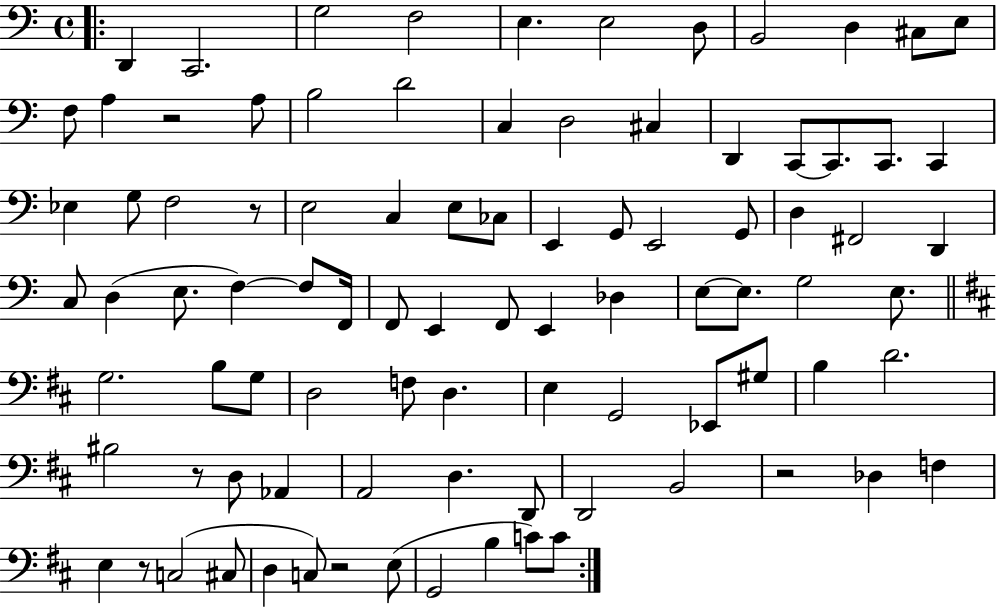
{
  \clef bass
  \time 4/4
  \defaultTimeSignature
  \key c \major
  \repeat volta 2 { \bar ".|:" d,4 c,2. | g2 f2 | e4. e2 d8 | b,2 d4 cis8 e8 | \break f8 a4 r2 a8 | b2 d'2 | c4 d2 cis4 | d,4 c,8~ c,8. c,8. c,4 | \break ees4 g8 f2 r8 | e2 c4 e8 ces8 | e,4 g,8 e,2 g,8 | d4 fis,2 d,4 | \break c8 d4( e8. f4~) f8 f,16 | f,8 e,4 f,8 e,4 des4 | e8~ e8. g2 e8. | \bar "||" \break \key d \major g2. b8 g8 | d2 f8 d4. | e4 g,2 ees,8 gis8 | b4 d'2. | \break bis2 r8 d8 aes,4 | a,2 d4. d,8 | d,2 b,2 | r2 des4 f4 | \break e4 r8 c2( cis8 | d4 c8) r2 e8( | g,2 b4 c'8) c'8 | }
}